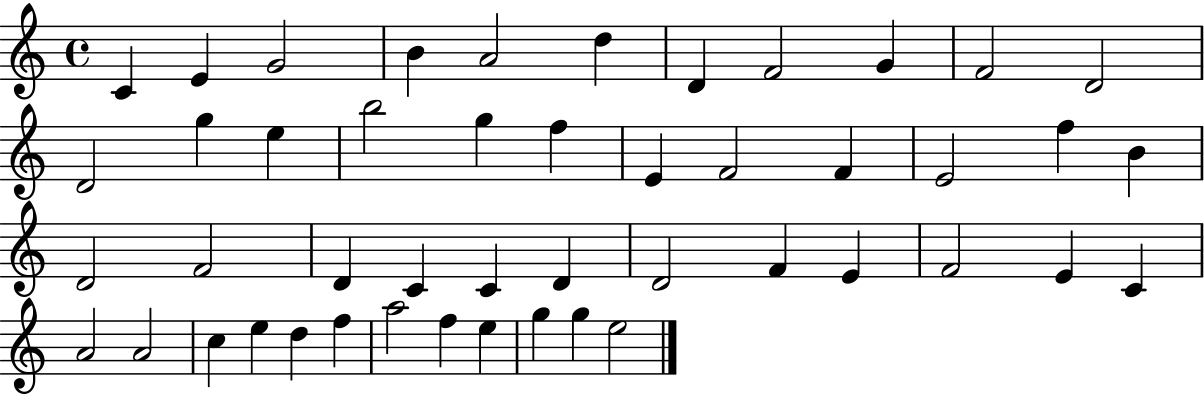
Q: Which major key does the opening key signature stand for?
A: C major